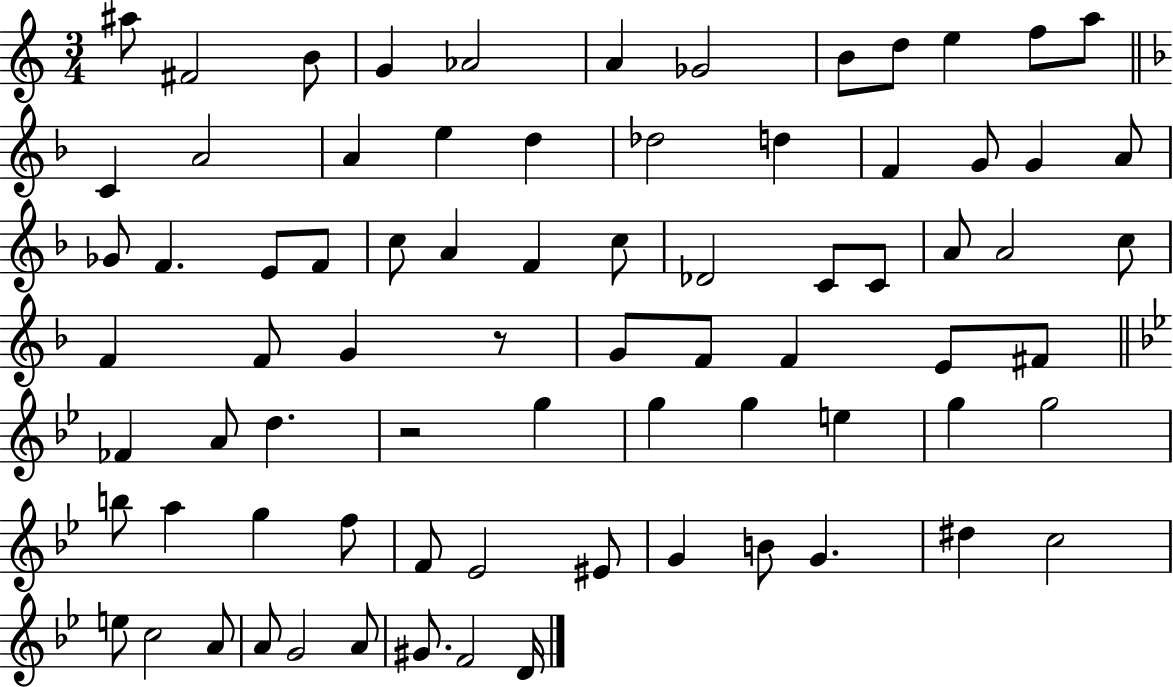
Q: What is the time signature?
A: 3/4